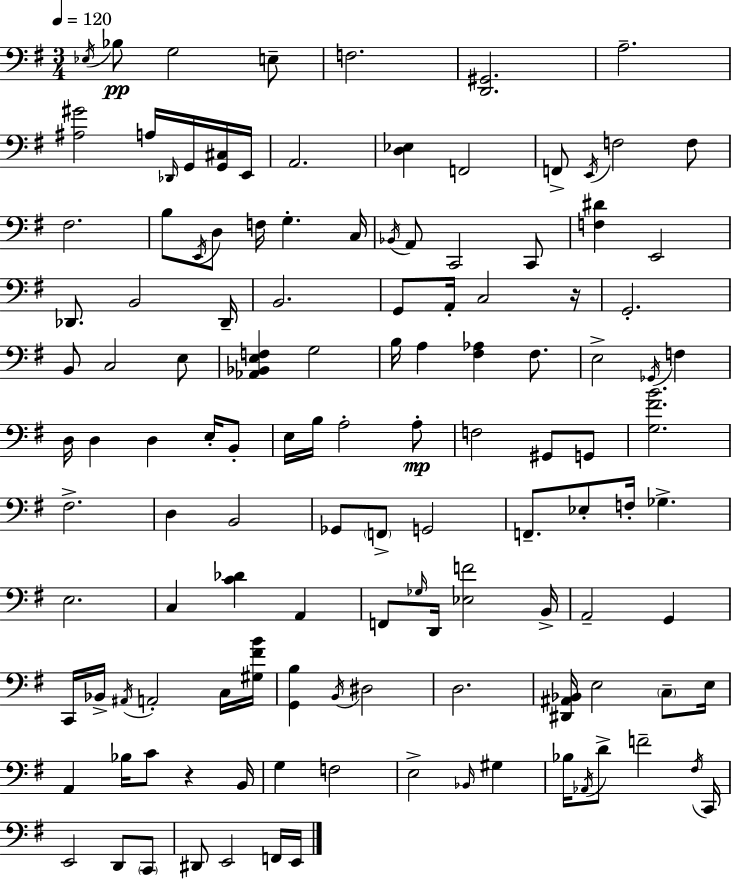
{
  \clef bass
  \numericTimeSignature
  \time 3/4
  \key e \minor
  \tempo 4 = 120
  \acciaccatura { ees16 }\pp bes8 g2 e8-- | f2. | <d, gis,>2. | a2.-- | \break <ais gis'>2 a16 \grace { des,16 } g,16 <g, cis>16 e,16 | a,2. | <d ees>4 f,2 | f,8-> \acciaccatura { e,16 } f2 f8 | \break fis2. | b8 \acciaccatura { e,16 } d8 f16 g4.-. c16 | \acciaccatura { bes,16 } a,8 c,2 c,8 | <f dis'>4 e,2 | \break des,8. b,2 des,16-- | b,2. | g,8 a,16-. c2 r16 | g,2.-. | \break b,8 c2 e8 | <aes, bes, e f>4 g2 | b16 a4 <fis aes>4 fis8. | e2-> \acciaccatura { ges,16 } f4 | \break d16 d4 d4 e16-. b,8-. | e16 b16 a2-. a8-.\mp | f2 gis,8 g,8 | <g fis' b'>2. | \break fis2.-> | d4 b,2 | ges,8 \parenthesize f,8-> g,2 | f,8.-- ees8-. f16-. ges4.-> | \break e2. | c4 <c' des'>4 a,4 | f,8 \grace { ges16 } d,16 <ees f'>2 b,16-> | a,2-- g,4 | \break c,16 bes,16-> \acciaccatura { ais,16 } a,2-. c16 <gis fis' b'>16 | <g, b>4 \acciaccatura { b,16 } dis2 | d2. | <dis, ais, bes,>16 e2 \parenthesize c8-- e16 | \break a,4 bes16 c'8 r4 b,16 | g4 f2 | e2-> \grace { bes,16 } gis4 | bes16 \acciaccatura { aes,16 } d'8-> f'2-- \acciaccatura { fis16 } c,16 | \break e,2 d,8 \parenthesize c,8 | dis,8 e,2 f,16 e,16 | \bar "|."
}